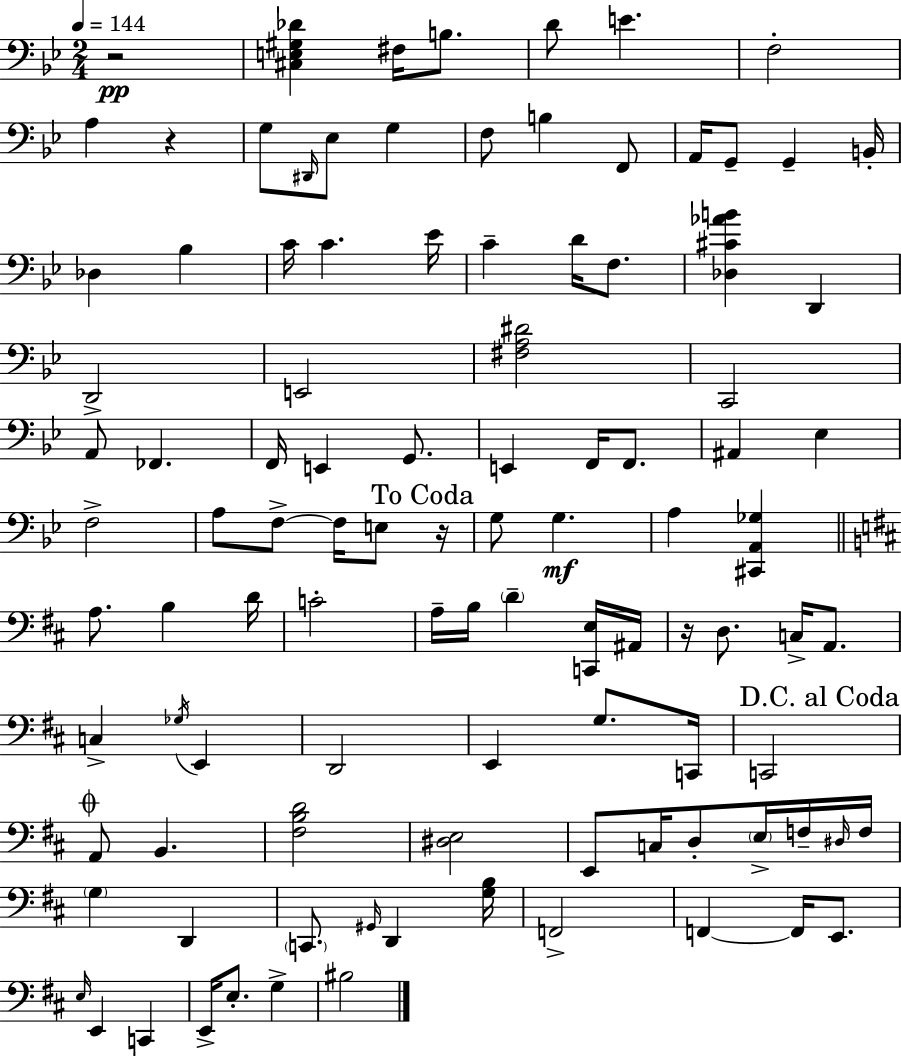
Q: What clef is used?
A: bass